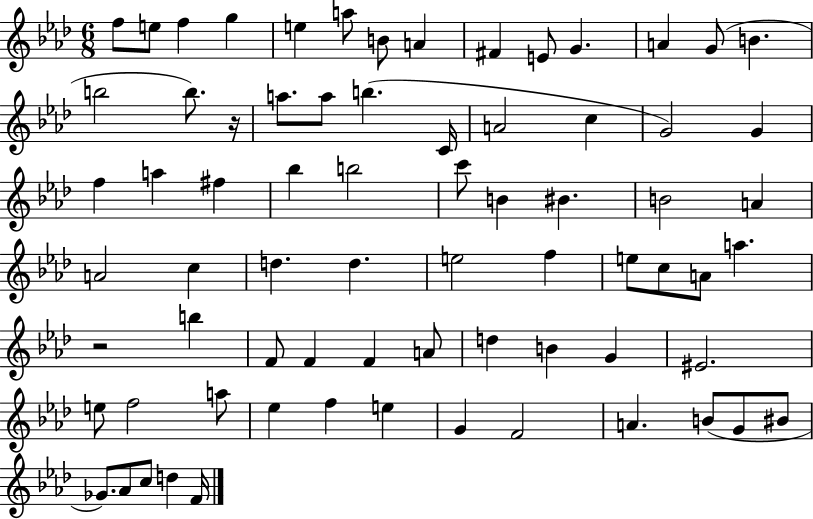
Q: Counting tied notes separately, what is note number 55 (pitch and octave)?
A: F5